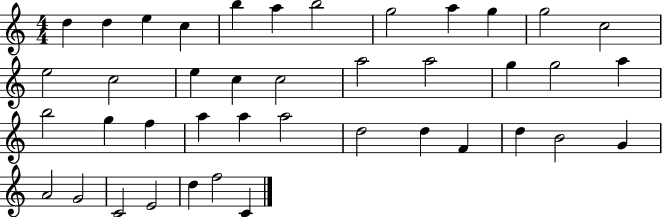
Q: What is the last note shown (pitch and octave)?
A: C4